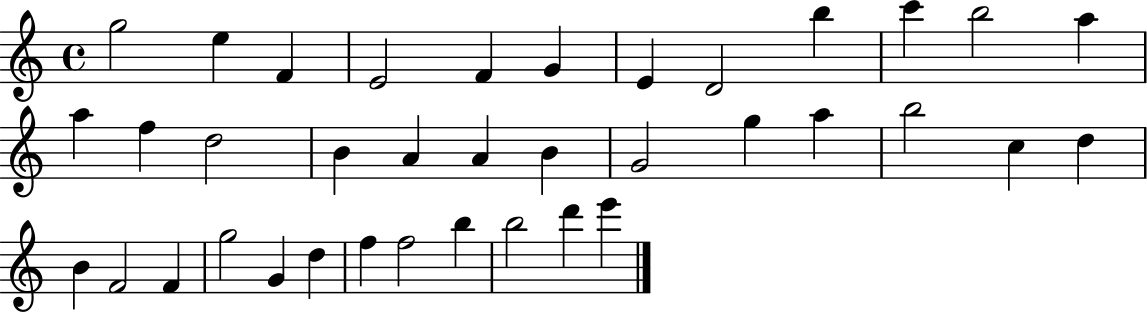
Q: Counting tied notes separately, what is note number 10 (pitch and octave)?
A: C6